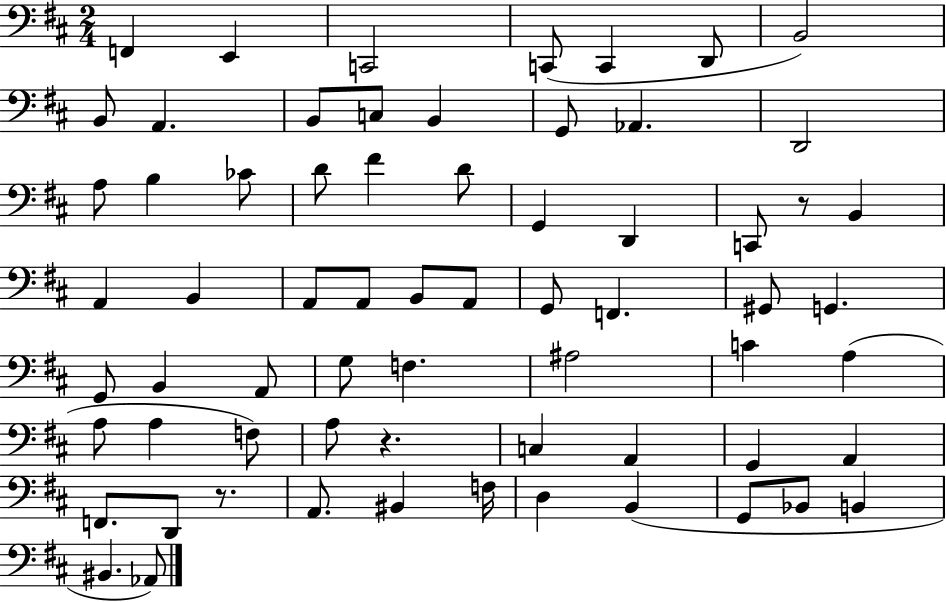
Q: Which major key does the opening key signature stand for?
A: D major